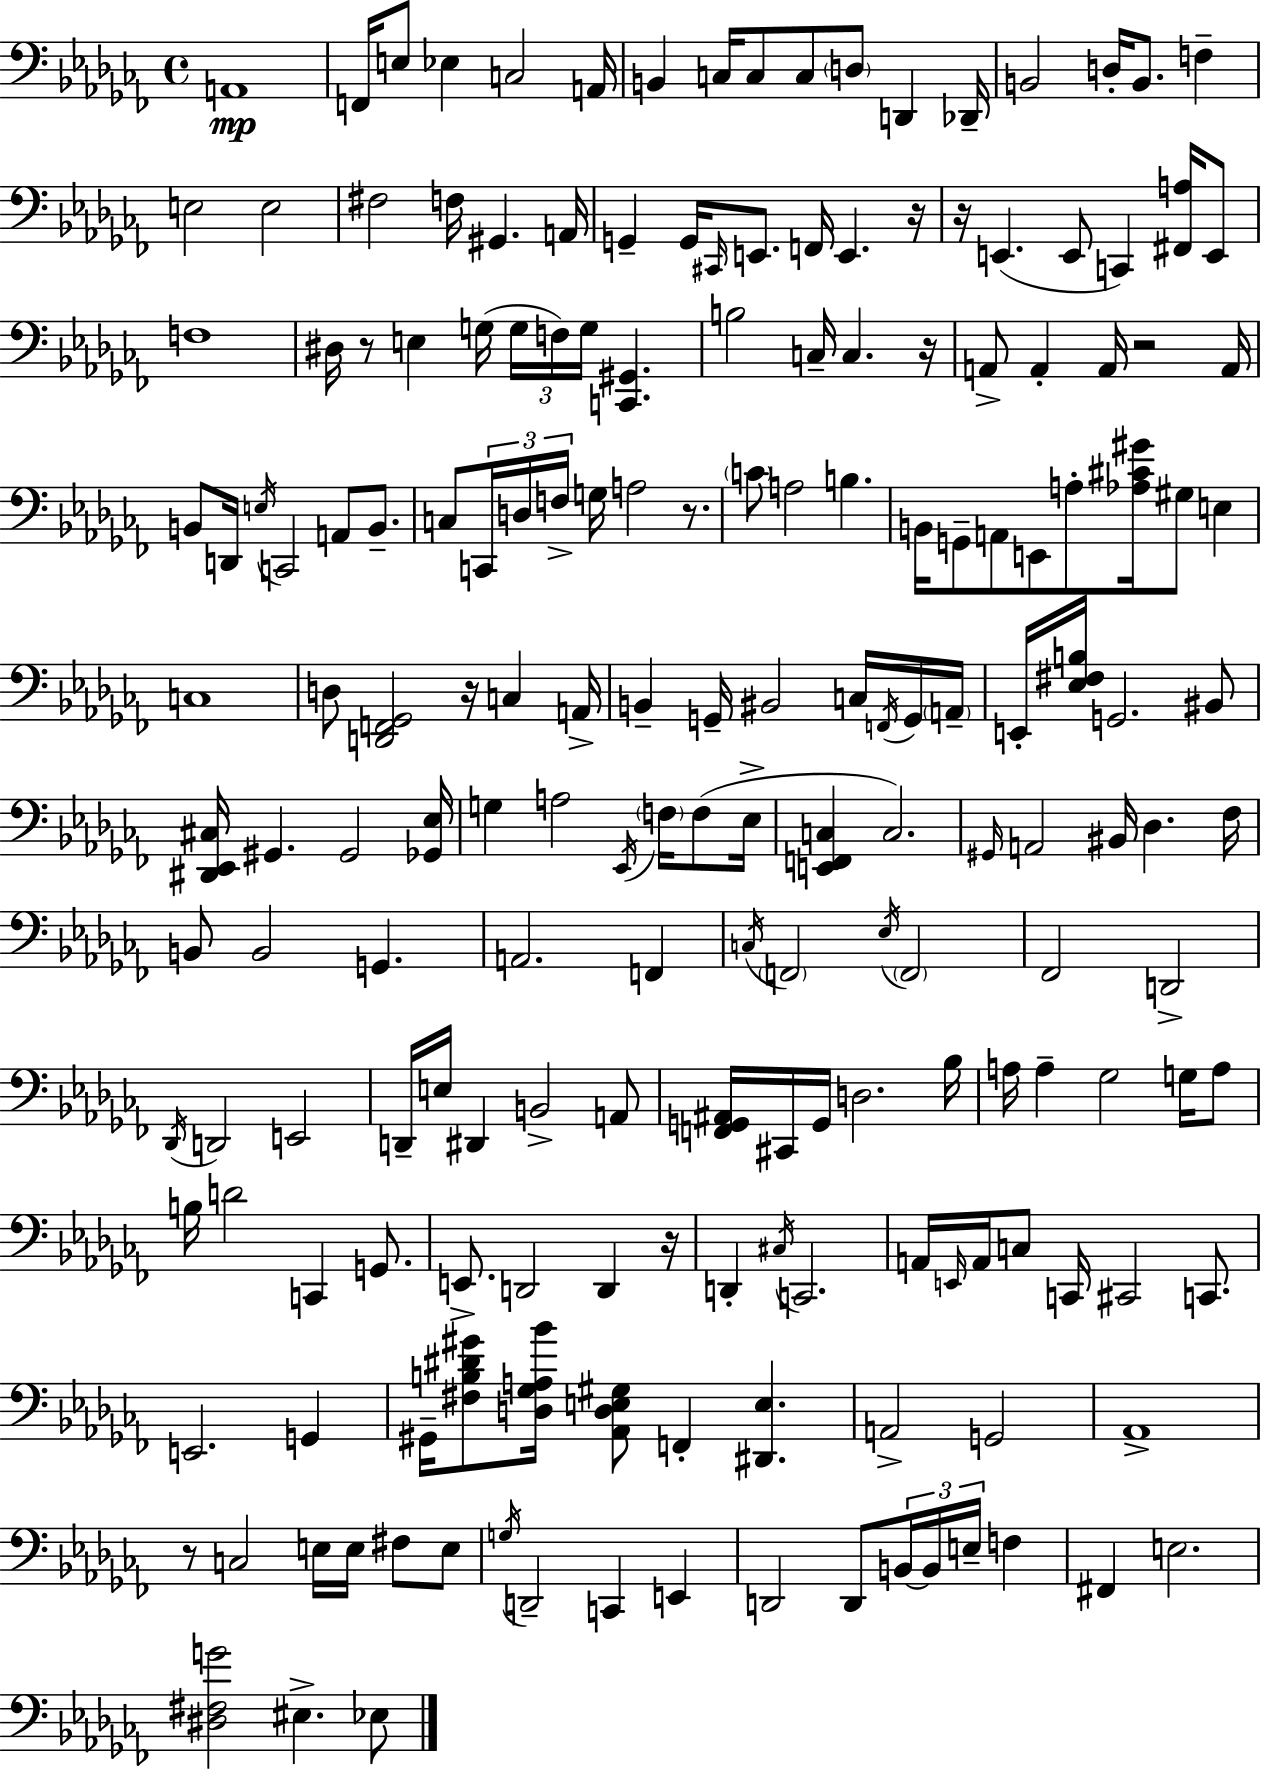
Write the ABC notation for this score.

X:1
T:
M:C
L:1/8
K:Abm clef=bass
!mp!=A,,8 | =F,,/2 =E, _E,2 =C,4 =A,,/2 | =B,,2 =C,/2 =C, =C, =D, =D,,2 !tenuto!_D,,/2 | =B,,4 .=D,/2 =B,,3/2 !tenuto!=F,2 |
=E,4 =E,4 | ^F,4 =F,/2 ^G,,3 =A,,/2 | !tenuto!=G,,2 =G,,/2 {^C,,/2} =E,,3/2 =F,,/2 =E,,3 z/2 | z/2 (=E,,3 =E,, =C,,2) [^F,,=A,]/2 =E,, |
=F,8 | ^D,/2 z =E,2 (=G,/2 (3=G,/2 =F,/2) =G,/2 [=C,,^G,,]3 | =B,4 !tenuto!=C,/2 =C,3 z/2 | !accent!=A,, .=A,,2 =A,,/2 z4 =A,,/2 |
=B,, =D,,/2 {/=E,/2} =C,,4 =A,, !tenuto!=B,,3/2 | =C, (3=C,,/2 =D,/2 !accent!=F,/2 =G,/2 =A,4 z3/2 | =C =A,4 =B,3 | =B,,/2 !tenuto!=G,, =A,, =E,, .=A, [_A,^C^G]/2 ^G, =E,2 |
=C,8 | =D, [=D,,=F,,G,,]4 z/2 =C,2 !accent!=A,,/2 | !tenuto!=B,,2 !tenuto!=G,,/2 ^B,,4 =C,/2 {/=F,,/2} =G,,/2 !tenuto!=A,,/2 | .=E,,/2 [_E,^F,=B,]/2 =G,,6 ^B,, |
[^D,,E,,^C,]/2 ^G,,3 ^G,,4 [_G,,E,]/2 | =G,2 =A,4 {/E,,/2} =F,/2 (=F, !accent!E,/2 | [=E,,=F,,=C,]2 =C,6) | {^G,,/2} =A,,4 ^B,,/2 D,3 F,/2 |
=B,, =B,,4 =G,,3 | =A,,6 =F,,2 | {/=C,/2} =F,,4 {/E,/2} =F,,4 | F,,4 !accent!=D,,4 |
{/D,,/2} =D,,4 =E,,4 | !tenuto!=D,,/2 =E,/2 ^D,,2 !accent!=B,,4 =A,, | [=F,,=G,,^A,,]/2 ^C,,/2 =G,,/2 =D,6 B,/2 | =A,/2 !tenuto!=A,2 G,4 =G,/2 =A, |
=B,/2 =D4 =C,,2 =G,,3/2 | !accent!=E,,3/2 =D,,4 =D,,2 z/2 | .=D,,2 {/^C,/2} =C,,6 | =A,,/2 {=E,,/2} =A,,/2 =C, =C,,/2 ^C,,4 =C,,3/2 |
=E,,6 =G,,2 | !tenuto!^G,,/2 [^F,=B,^D^G] [=D,_G,=A,_B]/2 [_A,,=D,=E,^G,] .=F,,2 [^D,,=E,]3 | !accent!=A,,4 =G,,4 | !accent!A,,8 |
z =C,4 =E,/2 =E,/2 ^F, =E, | {/=G,/2} !tenuto!=D,,4 =C,,2 =E,,2 | =D,,4 =D,, (3=B,,/2- =B,,/2 !tenuto!=E,/2 =F,2 | ^F,,2 =E,6 |
[^D,^F,=G]4 !accent!^E,3 _E, |]